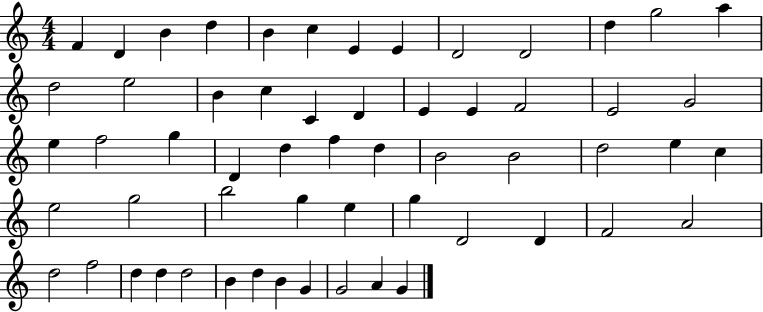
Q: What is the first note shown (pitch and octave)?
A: F4